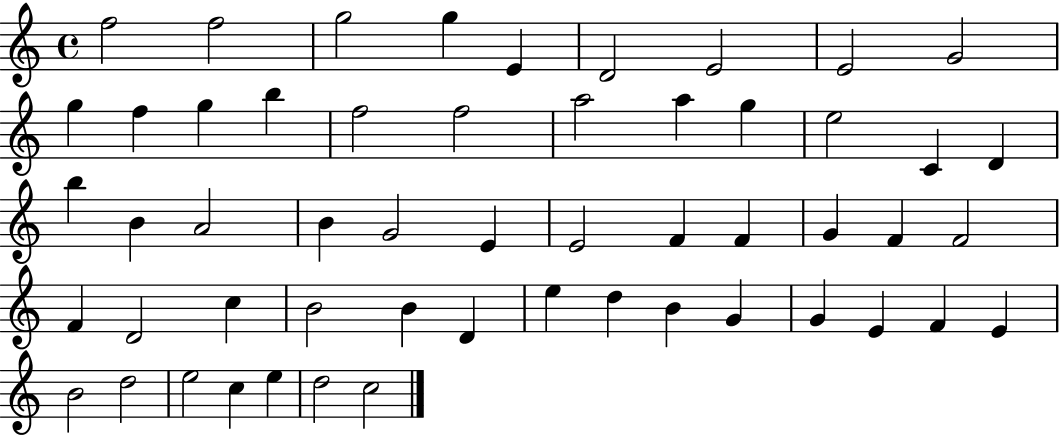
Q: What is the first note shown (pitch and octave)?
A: F5